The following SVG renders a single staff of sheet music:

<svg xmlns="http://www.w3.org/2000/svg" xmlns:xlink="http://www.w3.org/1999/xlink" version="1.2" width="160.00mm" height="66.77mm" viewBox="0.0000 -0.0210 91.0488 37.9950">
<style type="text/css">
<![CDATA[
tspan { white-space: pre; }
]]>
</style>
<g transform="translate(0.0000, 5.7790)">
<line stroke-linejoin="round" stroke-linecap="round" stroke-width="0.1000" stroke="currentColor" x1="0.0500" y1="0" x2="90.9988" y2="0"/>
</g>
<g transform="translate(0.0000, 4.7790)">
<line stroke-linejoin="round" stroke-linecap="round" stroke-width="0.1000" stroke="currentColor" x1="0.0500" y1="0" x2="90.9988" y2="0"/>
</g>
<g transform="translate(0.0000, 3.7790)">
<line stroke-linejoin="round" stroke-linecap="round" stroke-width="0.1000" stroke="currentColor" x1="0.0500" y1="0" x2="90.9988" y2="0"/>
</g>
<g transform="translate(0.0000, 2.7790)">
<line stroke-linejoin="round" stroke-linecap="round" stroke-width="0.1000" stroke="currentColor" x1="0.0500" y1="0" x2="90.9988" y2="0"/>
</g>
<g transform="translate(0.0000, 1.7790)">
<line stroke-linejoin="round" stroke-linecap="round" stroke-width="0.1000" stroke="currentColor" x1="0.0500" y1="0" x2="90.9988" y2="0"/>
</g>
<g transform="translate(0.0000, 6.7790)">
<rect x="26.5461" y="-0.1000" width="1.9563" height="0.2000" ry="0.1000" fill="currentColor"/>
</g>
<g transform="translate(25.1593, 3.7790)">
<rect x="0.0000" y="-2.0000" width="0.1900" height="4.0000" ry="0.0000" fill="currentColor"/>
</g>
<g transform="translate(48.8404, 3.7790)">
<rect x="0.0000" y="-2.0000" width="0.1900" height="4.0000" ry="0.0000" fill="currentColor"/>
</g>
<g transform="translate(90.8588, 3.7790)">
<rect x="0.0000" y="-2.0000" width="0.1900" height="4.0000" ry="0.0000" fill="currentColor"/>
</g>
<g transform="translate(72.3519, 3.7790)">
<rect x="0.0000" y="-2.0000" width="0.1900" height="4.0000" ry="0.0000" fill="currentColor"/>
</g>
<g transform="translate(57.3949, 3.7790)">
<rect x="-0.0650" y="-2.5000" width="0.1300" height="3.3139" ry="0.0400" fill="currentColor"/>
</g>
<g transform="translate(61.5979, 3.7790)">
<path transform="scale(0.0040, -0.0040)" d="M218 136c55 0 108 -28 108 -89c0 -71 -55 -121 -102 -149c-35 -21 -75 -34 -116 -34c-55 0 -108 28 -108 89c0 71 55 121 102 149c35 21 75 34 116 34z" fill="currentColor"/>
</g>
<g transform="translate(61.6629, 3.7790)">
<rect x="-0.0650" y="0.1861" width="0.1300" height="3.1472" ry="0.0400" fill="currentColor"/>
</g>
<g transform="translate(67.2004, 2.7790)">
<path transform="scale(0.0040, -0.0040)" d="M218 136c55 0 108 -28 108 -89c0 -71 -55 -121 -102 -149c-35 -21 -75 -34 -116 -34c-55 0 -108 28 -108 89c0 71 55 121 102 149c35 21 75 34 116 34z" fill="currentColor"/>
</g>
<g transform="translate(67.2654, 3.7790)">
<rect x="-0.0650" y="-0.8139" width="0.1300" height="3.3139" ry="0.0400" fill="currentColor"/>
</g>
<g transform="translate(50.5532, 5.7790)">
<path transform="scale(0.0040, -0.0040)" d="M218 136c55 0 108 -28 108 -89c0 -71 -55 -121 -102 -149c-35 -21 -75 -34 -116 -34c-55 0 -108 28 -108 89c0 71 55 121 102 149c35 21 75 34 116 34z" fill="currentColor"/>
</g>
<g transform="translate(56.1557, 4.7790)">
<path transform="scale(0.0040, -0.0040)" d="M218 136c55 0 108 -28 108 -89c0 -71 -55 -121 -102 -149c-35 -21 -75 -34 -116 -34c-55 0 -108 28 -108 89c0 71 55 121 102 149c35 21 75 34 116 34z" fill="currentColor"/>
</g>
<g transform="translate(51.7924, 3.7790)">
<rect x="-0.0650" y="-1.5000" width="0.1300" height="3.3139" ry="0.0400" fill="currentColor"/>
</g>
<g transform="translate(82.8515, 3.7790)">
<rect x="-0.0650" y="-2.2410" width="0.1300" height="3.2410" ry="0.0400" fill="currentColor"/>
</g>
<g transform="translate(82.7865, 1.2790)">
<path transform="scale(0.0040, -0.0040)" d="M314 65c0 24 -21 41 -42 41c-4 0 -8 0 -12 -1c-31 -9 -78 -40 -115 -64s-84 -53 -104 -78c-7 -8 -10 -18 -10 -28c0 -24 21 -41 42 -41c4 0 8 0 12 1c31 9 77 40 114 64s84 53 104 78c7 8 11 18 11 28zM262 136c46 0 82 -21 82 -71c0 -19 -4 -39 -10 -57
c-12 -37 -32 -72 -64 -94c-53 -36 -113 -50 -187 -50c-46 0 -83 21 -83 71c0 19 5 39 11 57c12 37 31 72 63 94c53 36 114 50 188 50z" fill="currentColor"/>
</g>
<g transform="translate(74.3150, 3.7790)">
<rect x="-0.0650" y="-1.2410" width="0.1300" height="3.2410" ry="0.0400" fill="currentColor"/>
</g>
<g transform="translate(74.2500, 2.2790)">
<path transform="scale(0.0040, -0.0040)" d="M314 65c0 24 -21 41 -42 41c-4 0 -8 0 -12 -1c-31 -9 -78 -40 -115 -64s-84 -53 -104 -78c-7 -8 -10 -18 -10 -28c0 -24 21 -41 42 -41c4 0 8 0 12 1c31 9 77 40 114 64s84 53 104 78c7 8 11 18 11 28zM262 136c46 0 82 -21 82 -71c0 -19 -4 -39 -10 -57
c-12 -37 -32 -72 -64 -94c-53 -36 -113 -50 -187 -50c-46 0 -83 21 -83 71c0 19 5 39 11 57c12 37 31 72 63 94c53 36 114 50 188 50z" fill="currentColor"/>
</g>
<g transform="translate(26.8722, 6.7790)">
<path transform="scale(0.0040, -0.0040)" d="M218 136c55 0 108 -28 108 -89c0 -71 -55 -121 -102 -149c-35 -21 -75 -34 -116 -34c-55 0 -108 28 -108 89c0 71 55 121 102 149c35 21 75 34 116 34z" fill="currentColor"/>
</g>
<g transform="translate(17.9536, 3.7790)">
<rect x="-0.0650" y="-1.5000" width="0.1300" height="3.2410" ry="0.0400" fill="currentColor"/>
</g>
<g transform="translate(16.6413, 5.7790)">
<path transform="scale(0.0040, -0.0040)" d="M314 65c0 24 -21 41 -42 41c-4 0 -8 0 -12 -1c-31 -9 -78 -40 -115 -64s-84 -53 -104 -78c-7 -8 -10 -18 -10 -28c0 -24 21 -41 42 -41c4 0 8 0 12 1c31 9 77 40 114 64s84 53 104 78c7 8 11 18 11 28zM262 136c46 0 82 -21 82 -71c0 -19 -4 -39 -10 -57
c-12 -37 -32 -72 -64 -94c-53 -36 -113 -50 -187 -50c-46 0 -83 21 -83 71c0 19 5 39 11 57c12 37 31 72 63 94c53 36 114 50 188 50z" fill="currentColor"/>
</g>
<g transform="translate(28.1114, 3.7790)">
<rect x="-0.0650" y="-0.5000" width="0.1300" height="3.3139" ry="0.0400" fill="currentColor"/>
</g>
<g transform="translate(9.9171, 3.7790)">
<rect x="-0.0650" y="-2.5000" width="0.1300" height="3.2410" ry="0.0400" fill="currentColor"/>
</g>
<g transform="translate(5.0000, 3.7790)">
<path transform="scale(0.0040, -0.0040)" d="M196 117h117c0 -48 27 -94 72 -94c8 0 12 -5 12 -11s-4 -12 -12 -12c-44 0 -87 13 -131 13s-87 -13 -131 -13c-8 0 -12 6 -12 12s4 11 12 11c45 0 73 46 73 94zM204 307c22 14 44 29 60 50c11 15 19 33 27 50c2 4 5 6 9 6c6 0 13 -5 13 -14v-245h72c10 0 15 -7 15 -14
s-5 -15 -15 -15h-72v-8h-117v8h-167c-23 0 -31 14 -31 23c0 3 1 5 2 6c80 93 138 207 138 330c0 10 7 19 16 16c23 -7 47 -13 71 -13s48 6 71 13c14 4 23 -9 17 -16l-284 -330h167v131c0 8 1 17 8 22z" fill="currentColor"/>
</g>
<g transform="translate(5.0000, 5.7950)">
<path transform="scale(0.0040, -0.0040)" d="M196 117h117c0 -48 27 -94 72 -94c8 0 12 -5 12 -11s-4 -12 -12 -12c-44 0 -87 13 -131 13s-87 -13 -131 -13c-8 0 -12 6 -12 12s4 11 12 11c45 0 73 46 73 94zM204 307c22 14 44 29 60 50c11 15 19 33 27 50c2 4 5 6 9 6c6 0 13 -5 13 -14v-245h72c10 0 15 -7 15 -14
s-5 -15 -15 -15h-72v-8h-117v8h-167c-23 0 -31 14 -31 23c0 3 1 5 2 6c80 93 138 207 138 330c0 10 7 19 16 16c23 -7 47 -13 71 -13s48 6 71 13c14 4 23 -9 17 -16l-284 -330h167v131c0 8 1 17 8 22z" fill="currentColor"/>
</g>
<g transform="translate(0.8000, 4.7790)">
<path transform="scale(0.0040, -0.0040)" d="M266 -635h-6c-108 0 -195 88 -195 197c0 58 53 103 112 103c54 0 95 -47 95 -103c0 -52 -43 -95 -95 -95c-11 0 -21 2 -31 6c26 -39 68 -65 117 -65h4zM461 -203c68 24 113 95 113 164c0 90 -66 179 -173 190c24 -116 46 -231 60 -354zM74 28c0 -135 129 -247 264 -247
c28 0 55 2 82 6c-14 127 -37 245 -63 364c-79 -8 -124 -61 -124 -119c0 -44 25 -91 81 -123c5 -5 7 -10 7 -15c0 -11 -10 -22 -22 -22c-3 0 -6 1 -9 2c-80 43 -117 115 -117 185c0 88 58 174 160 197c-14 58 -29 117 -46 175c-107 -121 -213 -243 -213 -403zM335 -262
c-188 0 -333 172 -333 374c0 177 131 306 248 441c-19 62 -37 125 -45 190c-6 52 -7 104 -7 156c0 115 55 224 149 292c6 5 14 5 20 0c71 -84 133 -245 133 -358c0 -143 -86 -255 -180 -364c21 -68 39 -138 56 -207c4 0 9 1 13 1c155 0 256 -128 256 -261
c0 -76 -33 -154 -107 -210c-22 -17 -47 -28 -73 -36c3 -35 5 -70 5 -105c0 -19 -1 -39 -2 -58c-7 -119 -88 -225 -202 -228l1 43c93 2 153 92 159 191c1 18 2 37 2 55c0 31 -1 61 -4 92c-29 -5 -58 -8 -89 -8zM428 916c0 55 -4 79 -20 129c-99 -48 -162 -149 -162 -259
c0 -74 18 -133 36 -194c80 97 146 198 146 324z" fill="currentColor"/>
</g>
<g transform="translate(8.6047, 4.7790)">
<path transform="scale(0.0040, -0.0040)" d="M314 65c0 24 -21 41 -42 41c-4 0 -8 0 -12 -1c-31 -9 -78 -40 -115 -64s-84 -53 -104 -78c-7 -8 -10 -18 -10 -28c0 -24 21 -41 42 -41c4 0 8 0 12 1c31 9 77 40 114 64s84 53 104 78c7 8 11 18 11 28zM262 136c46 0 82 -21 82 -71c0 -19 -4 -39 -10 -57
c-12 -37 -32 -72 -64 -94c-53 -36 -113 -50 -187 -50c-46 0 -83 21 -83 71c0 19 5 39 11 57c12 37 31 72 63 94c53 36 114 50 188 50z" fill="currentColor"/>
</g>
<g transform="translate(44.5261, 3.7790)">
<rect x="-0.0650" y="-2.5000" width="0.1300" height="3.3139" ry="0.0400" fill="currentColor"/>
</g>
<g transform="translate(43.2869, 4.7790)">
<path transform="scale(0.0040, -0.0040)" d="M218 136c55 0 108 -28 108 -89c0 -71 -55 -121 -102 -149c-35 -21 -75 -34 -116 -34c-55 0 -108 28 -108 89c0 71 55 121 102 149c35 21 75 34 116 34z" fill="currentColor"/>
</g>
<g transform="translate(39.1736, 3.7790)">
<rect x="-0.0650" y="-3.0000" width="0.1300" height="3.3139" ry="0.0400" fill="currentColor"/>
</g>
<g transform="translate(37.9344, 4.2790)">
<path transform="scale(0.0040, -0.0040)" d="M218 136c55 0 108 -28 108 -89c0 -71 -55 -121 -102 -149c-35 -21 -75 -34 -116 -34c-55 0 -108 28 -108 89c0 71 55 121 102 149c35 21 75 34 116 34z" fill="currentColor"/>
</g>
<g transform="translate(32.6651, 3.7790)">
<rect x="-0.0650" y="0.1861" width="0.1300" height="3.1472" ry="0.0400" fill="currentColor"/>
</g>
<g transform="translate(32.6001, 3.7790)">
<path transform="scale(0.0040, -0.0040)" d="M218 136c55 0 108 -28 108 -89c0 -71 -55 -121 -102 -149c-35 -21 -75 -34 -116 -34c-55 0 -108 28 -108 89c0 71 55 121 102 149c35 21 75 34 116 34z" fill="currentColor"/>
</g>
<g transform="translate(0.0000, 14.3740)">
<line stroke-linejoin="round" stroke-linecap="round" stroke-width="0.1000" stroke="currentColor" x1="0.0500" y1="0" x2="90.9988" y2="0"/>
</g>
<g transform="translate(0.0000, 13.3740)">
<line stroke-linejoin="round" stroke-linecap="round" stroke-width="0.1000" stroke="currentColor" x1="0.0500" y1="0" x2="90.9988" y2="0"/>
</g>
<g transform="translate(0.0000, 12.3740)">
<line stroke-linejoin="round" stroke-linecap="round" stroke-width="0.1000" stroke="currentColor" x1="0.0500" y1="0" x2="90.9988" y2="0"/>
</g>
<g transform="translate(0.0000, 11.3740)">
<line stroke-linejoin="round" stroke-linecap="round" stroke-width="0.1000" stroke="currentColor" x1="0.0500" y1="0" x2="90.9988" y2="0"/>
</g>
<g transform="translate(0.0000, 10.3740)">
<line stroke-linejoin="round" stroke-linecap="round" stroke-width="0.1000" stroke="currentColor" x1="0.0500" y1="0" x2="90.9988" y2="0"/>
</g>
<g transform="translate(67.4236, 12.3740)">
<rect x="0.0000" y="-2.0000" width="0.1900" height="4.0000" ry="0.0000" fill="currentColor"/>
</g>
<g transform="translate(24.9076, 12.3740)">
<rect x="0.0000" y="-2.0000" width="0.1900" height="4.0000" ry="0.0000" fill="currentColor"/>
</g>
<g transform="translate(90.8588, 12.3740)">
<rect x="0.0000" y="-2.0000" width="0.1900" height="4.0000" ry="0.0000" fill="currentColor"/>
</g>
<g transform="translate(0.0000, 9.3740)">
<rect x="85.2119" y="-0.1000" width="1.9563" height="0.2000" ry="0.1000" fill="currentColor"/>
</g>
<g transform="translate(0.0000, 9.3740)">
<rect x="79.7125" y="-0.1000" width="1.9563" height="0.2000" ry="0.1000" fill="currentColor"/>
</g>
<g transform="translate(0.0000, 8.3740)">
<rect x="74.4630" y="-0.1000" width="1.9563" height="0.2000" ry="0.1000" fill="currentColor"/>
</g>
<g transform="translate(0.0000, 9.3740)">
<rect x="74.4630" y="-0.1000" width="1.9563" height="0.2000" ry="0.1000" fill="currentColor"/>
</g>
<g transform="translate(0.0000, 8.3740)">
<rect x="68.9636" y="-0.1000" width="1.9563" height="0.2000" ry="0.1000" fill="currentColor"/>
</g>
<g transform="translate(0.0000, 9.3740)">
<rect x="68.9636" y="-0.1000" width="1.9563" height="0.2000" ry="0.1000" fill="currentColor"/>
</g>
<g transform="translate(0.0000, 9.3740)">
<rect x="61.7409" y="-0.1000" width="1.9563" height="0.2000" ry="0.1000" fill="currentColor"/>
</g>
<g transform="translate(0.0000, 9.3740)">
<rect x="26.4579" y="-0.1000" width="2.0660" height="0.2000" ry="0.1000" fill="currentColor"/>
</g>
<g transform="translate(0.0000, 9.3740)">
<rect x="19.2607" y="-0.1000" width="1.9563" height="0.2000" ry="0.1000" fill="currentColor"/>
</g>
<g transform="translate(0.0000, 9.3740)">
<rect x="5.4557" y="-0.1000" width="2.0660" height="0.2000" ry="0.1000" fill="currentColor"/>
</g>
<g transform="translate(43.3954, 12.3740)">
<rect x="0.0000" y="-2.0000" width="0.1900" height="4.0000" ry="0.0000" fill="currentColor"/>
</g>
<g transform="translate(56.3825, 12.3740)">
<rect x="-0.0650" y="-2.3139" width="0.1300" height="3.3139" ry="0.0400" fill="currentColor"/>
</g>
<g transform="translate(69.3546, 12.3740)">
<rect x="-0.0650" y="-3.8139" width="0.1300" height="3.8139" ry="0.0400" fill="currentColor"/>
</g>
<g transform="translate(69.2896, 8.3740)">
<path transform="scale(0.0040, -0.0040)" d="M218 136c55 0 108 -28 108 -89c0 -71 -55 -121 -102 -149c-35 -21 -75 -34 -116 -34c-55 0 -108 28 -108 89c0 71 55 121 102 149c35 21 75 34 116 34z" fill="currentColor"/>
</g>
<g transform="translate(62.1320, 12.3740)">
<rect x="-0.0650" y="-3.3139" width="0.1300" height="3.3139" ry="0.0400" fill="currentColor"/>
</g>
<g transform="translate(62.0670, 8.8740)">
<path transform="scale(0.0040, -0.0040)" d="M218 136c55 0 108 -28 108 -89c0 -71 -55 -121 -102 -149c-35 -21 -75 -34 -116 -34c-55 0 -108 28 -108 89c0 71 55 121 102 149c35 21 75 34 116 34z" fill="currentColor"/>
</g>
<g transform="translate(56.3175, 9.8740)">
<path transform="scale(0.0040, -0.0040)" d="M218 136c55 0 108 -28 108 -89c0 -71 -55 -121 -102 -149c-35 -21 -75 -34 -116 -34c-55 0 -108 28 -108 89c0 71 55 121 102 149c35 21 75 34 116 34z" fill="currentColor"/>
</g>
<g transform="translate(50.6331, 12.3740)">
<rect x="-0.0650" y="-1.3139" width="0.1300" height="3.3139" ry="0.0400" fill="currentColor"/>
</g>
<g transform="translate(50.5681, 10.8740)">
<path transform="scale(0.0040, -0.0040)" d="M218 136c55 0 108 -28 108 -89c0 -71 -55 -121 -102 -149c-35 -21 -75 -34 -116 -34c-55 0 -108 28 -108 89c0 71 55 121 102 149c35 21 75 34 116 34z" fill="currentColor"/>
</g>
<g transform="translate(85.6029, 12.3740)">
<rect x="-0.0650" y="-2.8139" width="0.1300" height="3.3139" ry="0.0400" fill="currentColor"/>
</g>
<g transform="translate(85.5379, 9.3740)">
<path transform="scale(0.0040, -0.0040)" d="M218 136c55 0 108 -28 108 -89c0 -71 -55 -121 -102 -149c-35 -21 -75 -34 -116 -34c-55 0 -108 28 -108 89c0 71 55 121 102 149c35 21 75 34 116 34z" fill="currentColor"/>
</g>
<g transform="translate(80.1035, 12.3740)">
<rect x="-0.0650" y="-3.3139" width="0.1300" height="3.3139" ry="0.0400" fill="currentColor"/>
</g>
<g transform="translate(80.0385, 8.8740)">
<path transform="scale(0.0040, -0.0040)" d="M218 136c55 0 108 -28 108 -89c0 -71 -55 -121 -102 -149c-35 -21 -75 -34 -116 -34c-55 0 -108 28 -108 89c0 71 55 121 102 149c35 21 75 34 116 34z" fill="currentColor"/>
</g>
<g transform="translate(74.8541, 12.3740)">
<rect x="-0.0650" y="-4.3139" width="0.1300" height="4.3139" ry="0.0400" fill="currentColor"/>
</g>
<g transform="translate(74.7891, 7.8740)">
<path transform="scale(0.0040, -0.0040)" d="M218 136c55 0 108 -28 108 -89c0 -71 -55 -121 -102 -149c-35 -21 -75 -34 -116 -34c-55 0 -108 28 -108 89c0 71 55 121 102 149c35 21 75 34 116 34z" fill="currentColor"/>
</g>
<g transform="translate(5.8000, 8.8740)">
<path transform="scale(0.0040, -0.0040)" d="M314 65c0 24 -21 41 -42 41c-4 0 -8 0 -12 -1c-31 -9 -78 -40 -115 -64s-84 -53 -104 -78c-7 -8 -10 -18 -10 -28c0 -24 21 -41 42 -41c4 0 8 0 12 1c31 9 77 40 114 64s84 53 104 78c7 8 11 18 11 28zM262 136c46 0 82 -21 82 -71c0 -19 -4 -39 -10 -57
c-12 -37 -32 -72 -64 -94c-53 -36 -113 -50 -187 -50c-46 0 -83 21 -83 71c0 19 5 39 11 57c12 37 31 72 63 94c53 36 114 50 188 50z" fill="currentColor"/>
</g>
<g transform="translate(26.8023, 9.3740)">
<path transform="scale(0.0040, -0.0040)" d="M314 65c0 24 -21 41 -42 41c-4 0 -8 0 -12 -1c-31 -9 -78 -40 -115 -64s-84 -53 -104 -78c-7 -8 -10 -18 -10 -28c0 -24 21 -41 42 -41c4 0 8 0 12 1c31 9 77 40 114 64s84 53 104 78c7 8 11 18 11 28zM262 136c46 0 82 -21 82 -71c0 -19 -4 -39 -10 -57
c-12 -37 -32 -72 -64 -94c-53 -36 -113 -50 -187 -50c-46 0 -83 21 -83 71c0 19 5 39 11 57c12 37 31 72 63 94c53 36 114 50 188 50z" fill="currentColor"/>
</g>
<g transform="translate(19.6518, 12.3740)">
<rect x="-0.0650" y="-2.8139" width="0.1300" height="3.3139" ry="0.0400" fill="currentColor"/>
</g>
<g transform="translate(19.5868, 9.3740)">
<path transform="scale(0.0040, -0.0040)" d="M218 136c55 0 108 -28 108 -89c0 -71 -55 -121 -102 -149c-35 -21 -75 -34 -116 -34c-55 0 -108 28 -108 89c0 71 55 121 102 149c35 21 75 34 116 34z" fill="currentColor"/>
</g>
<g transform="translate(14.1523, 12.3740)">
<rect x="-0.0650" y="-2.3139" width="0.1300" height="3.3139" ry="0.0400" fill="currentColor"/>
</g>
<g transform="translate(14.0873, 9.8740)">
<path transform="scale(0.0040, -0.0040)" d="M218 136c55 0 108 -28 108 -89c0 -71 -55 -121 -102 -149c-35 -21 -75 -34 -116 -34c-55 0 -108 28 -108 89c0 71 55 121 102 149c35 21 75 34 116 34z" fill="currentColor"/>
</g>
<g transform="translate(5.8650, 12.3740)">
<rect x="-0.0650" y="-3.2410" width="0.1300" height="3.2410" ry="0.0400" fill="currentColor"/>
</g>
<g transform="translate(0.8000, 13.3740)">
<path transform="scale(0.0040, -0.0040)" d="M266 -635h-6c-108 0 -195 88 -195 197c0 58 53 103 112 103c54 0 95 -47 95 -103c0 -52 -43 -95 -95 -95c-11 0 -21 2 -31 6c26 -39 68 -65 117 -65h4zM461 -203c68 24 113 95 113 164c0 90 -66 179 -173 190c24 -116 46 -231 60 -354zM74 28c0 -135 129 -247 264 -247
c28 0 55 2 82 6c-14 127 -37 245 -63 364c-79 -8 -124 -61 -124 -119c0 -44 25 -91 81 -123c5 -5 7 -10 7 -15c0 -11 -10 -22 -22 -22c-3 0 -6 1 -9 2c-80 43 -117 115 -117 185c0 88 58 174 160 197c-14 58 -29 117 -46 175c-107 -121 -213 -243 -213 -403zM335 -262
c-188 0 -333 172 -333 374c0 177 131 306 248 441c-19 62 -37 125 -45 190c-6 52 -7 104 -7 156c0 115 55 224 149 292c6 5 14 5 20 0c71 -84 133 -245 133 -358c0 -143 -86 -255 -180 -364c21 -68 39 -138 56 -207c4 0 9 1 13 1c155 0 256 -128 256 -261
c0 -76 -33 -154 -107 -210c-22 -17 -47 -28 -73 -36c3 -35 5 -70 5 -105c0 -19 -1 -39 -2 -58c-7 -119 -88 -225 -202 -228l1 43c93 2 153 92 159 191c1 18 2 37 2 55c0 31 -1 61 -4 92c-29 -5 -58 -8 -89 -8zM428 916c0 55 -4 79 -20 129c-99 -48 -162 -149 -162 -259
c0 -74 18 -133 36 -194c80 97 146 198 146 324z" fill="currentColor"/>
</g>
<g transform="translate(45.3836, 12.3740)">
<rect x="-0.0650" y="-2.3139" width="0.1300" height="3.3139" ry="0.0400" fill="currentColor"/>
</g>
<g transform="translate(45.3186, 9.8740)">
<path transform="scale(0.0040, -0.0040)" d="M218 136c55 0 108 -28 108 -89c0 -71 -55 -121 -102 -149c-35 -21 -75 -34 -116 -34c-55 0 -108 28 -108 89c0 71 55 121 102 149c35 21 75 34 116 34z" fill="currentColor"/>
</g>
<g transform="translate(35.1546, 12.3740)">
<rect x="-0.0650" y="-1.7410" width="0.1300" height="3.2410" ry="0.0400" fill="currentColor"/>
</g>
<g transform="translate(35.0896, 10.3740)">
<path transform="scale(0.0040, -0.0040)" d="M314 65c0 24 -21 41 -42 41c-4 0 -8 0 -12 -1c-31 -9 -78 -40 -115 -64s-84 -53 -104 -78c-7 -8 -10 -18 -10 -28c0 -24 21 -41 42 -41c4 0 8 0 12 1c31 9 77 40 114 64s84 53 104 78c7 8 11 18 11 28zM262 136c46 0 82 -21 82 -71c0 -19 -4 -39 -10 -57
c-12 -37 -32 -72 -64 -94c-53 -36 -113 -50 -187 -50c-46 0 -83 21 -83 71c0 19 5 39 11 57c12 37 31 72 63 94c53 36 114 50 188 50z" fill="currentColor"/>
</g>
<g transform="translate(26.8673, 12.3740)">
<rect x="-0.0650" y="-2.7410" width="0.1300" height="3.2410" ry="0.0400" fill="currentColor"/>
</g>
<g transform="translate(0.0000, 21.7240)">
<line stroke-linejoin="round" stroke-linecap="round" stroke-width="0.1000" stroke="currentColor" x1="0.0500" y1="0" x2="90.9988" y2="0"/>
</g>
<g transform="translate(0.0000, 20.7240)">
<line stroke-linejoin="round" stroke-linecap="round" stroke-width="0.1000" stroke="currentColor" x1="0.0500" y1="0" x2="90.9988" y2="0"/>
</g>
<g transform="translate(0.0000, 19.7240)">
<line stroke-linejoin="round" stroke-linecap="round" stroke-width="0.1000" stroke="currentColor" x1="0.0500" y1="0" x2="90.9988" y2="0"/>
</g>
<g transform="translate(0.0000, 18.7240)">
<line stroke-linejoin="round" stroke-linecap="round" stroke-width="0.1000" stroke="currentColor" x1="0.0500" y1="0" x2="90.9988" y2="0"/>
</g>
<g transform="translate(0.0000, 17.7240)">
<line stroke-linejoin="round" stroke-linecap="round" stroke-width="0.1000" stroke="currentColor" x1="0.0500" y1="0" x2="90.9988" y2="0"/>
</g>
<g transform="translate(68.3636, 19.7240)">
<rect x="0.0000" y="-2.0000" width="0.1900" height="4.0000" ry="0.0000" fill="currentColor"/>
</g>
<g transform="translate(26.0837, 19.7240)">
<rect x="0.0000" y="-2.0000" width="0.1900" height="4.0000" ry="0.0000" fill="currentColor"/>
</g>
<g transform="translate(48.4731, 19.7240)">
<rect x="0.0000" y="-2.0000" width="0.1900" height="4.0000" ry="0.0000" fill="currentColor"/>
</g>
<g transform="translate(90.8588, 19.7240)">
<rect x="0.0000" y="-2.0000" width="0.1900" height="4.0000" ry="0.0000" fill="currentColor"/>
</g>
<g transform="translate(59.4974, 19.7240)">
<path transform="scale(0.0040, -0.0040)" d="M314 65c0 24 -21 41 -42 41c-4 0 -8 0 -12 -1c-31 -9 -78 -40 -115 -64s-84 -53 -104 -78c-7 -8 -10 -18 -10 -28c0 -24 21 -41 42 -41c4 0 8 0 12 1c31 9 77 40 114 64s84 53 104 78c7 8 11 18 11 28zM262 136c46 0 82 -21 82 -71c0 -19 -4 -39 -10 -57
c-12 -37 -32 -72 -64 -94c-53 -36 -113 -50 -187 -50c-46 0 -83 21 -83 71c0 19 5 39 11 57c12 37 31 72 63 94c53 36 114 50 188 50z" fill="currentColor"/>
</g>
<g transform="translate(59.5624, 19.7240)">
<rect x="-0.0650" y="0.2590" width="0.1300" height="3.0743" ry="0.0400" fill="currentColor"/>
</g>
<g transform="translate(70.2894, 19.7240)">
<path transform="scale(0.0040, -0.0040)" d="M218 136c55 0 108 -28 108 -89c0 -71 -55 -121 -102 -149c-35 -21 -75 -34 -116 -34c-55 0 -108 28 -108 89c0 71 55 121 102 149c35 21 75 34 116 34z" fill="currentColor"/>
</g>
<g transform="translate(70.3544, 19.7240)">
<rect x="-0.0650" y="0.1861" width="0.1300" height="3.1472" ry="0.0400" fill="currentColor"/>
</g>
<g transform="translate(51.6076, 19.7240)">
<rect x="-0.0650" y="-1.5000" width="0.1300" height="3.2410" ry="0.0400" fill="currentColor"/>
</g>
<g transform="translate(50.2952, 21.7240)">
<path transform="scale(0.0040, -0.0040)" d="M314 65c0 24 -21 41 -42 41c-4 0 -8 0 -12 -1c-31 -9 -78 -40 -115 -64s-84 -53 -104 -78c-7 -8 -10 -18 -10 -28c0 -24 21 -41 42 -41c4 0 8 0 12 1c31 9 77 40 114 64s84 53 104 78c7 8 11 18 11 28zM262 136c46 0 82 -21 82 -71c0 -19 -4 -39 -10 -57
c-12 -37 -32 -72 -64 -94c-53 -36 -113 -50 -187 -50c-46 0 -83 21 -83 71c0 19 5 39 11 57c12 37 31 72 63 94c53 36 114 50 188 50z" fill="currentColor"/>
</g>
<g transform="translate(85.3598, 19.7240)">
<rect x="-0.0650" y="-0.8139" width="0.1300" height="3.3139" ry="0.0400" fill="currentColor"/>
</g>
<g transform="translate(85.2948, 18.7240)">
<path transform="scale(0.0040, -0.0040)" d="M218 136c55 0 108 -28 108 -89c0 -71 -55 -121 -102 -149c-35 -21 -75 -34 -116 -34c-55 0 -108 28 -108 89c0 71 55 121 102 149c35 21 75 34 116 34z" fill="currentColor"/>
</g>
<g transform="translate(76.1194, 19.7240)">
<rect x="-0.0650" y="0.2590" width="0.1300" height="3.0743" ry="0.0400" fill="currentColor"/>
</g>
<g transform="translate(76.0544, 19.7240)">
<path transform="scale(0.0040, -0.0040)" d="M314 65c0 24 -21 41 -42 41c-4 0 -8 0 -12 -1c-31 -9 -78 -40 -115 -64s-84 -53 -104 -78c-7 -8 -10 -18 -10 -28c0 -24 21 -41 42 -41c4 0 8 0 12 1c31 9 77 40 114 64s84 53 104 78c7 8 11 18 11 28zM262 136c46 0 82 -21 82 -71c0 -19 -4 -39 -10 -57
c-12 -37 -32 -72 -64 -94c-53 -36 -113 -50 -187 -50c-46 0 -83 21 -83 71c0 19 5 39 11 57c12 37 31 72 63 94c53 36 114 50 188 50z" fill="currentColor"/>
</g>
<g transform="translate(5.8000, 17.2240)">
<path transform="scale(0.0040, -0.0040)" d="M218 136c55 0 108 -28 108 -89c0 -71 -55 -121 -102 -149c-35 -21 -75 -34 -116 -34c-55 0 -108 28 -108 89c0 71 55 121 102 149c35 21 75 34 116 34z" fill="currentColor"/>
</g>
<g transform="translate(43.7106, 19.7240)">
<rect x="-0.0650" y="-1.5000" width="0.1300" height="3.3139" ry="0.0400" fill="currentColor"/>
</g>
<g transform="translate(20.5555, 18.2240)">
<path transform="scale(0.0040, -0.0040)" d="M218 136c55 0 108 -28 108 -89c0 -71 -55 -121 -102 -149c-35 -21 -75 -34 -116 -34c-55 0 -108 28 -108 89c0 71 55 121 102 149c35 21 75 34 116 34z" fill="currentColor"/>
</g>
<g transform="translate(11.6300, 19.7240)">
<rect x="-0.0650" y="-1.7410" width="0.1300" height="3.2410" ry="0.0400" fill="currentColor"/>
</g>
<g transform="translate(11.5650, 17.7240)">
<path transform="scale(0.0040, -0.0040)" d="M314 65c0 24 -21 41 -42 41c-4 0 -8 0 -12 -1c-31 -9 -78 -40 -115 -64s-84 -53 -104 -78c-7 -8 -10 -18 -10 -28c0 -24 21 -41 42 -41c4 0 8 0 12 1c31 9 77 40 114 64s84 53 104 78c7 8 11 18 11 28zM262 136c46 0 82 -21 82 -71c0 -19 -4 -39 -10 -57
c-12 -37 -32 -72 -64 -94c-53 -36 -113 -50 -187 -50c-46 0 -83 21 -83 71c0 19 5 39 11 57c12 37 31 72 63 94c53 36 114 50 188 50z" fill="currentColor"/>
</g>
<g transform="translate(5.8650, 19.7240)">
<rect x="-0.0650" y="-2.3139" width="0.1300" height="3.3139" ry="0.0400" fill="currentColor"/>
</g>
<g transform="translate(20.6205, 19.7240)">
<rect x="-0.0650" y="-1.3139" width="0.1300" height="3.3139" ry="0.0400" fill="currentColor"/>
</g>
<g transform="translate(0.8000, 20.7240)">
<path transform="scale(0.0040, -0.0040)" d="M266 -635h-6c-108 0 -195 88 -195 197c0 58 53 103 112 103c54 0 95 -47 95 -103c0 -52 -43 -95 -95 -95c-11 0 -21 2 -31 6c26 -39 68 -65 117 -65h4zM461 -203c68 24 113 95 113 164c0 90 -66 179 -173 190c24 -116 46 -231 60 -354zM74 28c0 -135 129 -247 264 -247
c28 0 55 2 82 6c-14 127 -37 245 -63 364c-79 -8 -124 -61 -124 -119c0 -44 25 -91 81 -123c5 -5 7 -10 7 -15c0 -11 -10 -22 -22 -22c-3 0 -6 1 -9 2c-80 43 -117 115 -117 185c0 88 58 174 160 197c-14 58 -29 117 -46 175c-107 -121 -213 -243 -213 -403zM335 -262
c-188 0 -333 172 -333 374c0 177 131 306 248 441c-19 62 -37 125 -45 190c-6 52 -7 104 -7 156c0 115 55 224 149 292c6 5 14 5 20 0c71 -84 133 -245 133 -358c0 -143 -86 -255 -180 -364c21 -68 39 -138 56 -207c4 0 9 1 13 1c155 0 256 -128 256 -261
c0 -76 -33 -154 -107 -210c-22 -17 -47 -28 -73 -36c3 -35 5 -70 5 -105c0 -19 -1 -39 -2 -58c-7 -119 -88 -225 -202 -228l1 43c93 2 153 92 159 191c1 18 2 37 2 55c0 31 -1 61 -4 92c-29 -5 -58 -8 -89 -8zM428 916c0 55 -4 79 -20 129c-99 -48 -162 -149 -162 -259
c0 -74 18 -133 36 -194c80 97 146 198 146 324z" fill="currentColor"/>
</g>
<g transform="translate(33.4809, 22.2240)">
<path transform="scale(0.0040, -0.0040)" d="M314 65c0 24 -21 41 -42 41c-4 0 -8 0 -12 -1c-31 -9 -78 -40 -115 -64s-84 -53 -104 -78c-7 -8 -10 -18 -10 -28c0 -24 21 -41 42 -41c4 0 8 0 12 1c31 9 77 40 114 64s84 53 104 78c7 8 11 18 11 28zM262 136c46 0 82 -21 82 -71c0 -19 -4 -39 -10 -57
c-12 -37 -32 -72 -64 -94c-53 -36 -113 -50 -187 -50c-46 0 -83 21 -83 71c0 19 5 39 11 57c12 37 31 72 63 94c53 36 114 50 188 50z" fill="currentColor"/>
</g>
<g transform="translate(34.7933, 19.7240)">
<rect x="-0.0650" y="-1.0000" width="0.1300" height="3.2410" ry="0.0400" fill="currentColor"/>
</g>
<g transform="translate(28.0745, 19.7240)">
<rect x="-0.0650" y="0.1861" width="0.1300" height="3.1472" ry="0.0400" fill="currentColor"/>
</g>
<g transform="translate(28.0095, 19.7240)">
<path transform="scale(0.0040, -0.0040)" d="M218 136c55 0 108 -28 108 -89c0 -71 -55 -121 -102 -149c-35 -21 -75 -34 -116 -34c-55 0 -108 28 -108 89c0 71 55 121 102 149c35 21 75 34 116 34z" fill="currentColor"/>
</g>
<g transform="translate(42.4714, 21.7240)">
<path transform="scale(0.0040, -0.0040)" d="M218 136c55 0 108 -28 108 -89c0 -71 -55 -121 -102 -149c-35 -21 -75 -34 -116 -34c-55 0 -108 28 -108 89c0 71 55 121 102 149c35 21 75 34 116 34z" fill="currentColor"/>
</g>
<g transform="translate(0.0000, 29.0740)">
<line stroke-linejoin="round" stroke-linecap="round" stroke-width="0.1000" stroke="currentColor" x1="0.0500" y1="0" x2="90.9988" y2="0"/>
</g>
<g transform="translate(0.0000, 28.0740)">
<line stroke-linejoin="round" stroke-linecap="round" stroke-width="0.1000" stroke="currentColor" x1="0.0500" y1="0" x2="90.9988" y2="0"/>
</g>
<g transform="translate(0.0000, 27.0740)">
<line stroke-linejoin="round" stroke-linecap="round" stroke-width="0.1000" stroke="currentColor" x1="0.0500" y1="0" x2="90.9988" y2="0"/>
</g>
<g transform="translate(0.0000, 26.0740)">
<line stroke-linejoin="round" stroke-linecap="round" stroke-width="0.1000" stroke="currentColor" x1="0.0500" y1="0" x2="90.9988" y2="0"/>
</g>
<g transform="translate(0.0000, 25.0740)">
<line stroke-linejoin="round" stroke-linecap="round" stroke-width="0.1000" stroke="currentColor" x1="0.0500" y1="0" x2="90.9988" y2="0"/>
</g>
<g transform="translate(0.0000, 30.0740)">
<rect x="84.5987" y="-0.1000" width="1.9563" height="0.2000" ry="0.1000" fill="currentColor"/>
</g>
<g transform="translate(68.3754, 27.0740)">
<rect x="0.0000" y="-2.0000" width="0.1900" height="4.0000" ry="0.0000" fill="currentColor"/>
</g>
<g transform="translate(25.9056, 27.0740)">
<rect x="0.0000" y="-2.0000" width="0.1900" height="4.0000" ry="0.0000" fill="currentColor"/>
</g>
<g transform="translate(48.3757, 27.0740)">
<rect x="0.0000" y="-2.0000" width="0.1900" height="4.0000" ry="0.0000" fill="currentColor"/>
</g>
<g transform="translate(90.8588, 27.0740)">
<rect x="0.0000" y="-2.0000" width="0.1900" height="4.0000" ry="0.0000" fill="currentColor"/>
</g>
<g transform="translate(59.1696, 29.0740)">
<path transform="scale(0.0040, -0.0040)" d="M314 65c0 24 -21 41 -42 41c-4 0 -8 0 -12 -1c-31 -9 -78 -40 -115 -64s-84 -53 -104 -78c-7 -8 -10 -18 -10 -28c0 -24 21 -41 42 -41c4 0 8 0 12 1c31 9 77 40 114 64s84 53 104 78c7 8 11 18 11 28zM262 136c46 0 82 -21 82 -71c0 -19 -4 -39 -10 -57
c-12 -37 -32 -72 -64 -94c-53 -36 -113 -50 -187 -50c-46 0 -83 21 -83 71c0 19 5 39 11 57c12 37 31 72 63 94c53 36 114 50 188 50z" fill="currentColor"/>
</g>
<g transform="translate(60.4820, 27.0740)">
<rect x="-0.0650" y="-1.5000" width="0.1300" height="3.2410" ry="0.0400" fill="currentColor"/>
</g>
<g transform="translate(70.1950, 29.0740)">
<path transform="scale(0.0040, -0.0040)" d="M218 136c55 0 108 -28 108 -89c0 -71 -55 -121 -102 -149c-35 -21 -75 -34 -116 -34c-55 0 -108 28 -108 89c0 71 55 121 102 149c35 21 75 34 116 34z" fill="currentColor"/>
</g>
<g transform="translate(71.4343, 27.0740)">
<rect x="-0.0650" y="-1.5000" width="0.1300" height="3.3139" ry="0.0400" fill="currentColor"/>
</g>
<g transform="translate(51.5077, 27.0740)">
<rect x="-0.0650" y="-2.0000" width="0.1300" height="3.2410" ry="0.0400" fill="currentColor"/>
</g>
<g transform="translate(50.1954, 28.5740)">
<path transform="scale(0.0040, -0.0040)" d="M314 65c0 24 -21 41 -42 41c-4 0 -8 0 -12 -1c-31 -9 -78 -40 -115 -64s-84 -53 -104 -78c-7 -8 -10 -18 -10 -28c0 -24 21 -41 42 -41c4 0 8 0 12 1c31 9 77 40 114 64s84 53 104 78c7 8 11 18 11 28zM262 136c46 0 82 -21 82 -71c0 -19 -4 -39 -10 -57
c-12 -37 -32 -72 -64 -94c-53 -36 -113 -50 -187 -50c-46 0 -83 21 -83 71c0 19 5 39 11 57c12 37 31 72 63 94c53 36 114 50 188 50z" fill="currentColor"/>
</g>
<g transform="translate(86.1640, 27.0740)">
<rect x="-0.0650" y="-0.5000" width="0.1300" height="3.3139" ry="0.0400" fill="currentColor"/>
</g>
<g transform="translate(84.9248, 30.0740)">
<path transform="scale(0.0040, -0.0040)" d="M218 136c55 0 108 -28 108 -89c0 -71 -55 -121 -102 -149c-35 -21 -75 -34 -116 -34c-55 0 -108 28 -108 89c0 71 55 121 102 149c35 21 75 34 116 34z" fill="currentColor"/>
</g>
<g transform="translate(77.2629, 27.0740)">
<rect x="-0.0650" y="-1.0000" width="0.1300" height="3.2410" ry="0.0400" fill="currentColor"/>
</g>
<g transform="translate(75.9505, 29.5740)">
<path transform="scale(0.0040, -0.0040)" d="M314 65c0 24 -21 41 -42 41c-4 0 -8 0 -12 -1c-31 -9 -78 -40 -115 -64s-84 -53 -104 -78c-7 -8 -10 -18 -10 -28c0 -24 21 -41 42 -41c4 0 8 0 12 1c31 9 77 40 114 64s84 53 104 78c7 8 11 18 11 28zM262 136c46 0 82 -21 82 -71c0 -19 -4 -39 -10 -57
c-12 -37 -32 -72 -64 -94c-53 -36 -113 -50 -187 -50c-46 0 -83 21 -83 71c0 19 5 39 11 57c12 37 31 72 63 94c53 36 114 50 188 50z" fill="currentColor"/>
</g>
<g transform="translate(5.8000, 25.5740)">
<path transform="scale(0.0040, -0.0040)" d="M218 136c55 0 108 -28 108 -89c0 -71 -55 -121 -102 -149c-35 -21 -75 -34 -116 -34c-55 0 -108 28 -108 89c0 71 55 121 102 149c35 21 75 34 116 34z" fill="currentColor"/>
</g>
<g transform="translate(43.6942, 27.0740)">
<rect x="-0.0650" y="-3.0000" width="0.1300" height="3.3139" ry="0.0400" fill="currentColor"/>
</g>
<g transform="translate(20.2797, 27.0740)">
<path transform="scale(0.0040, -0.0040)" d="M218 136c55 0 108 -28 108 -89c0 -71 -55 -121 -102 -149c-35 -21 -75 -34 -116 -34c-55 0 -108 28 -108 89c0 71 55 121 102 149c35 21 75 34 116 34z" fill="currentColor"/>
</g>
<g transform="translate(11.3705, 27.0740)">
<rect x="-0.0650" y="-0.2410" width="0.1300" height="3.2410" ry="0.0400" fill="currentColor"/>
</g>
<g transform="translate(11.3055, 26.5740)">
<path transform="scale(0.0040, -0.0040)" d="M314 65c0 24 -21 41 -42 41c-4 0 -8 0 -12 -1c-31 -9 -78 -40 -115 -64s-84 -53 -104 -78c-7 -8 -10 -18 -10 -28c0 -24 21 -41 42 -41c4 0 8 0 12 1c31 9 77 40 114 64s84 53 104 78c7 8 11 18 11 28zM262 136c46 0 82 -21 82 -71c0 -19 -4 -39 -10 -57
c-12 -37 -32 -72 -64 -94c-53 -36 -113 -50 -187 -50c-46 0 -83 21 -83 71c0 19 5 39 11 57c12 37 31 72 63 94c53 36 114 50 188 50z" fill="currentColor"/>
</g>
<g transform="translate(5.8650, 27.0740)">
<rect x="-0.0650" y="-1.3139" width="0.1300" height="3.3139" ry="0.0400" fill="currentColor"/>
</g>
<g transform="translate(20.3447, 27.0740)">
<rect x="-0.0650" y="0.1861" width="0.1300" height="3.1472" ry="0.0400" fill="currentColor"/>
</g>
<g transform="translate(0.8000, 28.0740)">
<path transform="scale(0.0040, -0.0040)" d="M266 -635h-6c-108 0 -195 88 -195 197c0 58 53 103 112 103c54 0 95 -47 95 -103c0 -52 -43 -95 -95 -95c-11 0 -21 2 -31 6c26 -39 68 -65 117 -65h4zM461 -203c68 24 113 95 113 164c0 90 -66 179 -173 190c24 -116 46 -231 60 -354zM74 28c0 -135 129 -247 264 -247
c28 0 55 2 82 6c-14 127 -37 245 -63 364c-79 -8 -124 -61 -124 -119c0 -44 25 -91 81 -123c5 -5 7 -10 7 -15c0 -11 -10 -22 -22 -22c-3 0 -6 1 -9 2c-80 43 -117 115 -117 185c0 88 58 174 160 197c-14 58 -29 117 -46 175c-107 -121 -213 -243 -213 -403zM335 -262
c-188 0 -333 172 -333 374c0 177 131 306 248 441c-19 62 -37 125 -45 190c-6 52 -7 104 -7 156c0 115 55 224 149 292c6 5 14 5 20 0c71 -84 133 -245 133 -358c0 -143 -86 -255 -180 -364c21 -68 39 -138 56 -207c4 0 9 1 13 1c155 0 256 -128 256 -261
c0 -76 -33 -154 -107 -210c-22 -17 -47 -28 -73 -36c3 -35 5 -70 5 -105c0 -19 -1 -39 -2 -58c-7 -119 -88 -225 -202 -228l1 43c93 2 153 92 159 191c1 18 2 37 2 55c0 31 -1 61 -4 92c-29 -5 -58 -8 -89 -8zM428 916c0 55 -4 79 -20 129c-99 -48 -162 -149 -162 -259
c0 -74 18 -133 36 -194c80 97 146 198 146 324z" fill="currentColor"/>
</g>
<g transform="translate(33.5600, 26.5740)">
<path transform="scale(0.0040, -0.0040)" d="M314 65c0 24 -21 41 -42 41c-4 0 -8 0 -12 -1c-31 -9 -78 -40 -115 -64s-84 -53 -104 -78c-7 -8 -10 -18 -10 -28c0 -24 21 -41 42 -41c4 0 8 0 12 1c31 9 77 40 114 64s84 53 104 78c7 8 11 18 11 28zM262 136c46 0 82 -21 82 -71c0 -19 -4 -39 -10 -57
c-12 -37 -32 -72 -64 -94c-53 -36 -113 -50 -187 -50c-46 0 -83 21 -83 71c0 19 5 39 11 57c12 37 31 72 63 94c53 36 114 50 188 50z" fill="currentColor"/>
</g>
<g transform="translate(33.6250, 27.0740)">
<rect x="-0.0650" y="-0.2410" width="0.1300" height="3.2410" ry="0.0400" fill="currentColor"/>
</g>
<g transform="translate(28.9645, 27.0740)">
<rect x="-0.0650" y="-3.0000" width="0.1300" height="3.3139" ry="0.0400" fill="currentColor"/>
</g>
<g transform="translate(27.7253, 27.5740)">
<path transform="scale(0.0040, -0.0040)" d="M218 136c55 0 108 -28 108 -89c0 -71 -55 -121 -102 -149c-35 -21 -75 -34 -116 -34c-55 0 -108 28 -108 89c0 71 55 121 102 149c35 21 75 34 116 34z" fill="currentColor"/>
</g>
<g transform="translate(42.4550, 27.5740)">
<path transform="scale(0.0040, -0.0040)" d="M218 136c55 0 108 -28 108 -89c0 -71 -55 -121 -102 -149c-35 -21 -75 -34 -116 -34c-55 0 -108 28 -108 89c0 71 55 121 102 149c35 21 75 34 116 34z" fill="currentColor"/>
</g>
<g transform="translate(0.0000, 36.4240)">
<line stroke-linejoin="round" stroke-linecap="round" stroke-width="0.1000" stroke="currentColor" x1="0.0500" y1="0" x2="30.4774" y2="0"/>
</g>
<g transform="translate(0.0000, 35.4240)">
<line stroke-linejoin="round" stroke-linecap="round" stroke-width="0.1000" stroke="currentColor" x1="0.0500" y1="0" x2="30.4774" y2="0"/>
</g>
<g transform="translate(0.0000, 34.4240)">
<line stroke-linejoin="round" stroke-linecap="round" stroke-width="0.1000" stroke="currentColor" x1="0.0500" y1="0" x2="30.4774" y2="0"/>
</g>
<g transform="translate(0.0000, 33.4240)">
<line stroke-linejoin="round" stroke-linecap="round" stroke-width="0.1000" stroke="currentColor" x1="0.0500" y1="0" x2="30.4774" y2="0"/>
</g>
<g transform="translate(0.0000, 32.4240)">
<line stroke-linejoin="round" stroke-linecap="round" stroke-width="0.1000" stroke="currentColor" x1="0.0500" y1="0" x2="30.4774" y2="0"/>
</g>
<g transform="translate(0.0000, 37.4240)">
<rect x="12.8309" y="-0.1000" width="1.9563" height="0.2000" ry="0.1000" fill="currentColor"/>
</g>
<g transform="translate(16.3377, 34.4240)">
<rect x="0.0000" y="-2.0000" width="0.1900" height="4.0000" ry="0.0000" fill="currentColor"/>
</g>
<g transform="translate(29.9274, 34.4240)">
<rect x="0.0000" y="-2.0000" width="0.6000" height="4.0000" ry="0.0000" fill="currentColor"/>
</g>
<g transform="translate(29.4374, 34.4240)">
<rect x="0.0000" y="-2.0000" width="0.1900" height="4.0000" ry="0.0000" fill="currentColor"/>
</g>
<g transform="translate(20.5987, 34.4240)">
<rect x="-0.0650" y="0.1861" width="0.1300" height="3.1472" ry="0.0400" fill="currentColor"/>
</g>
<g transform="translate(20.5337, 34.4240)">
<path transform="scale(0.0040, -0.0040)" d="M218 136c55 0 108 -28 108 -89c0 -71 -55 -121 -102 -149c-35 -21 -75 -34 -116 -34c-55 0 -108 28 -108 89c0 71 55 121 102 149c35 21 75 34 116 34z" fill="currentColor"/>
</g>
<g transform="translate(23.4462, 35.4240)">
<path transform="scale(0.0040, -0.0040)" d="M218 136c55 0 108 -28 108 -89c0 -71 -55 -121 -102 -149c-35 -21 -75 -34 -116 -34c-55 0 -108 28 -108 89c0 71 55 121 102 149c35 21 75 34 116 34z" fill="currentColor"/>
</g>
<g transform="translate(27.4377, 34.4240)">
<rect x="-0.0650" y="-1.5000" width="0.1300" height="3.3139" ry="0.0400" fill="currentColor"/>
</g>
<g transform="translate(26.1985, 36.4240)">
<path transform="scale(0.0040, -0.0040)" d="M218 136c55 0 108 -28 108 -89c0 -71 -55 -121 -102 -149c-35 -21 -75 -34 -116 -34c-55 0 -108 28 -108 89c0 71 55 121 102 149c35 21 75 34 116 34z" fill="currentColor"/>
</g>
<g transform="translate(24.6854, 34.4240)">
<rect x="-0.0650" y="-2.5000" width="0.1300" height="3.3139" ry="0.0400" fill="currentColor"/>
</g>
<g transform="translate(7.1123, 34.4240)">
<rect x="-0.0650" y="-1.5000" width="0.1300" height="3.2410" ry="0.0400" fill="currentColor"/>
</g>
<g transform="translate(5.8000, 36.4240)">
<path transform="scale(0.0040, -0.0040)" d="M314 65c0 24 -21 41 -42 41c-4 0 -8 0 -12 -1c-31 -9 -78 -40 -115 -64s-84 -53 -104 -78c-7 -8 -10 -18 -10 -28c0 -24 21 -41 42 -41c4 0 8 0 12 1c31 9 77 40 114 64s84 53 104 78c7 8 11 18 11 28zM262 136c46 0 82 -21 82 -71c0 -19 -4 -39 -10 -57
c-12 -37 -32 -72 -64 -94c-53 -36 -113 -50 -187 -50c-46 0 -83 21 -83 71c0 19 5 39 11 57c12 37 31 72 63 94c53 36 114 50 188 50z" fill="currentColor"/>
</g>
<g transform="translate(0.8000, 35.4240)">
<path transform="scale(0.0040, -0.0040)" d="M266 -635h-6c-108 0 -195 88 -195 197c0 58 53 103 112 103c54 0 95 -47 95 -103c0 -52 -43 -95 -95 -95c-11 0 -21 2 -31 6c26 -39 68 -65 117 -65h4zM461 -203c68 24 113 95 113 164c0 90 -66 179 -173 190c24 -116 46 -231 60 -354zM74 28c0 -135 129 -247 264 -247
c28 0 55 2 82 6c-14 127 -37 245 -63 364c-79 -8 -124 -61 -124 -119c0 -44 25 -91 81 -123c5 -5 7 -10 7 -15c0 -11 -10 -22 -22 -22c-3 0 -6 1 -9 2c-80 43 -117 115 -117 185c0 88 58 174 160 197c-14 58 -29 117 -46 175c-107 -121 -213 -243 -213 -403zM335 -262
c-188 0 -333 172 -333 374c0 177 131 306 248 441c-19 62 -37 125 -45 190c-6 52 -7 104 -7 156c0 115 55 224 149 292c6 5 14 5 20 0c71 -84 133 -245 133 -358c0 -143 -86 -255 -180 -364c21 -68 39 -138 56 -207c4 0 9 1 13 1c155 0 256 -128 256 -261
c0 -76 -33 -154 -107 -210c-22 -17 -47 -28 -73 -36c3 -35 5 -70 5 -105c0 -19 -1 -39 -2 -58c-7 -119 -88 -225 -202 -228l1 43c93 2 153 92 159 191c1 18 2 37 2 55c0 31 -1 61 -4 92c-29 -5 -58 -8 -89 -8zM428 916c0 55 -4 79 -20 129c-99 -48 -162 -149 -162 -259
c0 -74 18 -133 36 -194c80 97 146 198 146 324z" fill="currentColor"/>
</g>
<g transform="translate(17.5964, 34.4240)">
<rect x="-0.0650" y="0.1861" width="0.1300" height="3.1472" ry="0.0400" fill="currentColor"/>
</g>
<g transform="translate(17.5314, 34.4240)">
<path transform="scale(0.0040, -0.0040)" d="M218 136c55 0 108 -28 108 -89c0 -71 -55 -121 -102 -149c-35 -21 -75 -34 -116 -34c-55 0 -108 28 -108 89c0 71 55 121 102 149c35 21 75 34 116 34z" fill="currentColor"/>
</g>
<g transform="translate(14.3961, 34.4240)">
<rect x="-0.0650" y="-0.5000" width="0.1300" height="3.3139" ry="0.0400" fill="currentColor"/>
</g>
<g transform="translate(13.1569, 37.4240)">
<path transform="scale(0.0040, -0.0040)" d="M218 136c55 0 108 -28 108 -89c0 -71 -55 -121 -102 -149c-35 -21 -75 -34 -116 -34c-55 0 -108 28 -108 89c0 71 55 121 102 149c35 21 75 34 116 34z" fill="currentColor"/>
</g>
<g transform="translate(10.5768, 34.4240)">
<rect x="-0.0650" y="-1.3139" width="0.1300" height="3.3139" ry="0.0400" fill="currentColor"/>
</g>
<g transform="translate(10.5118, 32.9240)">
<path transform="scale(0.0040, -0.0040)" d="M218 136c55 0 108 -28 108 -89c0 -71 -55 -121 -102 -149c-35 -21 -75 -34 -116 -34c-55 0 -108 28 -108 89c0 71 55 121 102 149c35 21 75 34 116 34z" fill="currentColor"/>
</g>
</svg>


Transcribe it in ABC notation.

X:1
T:
M:4/4
L:1/8
K:C
G4 E4 | C2 B2 A2 G2 | E2 G2 B2 d2 | e4 g4 |
b4 g2 a2 | a4 f4 | g2 e2 g2 b2 | c'2 d'2 b2 a2 |
g2 f4 e2 | B2 D4 E2 | E4 B4 | B2 B4 d2 |
e2 c4 B2 | A2 c4 A2 | F4 E4 | E2 D4 C2 |
E4 e2 C2 | B2 B2 G2 E2 |]